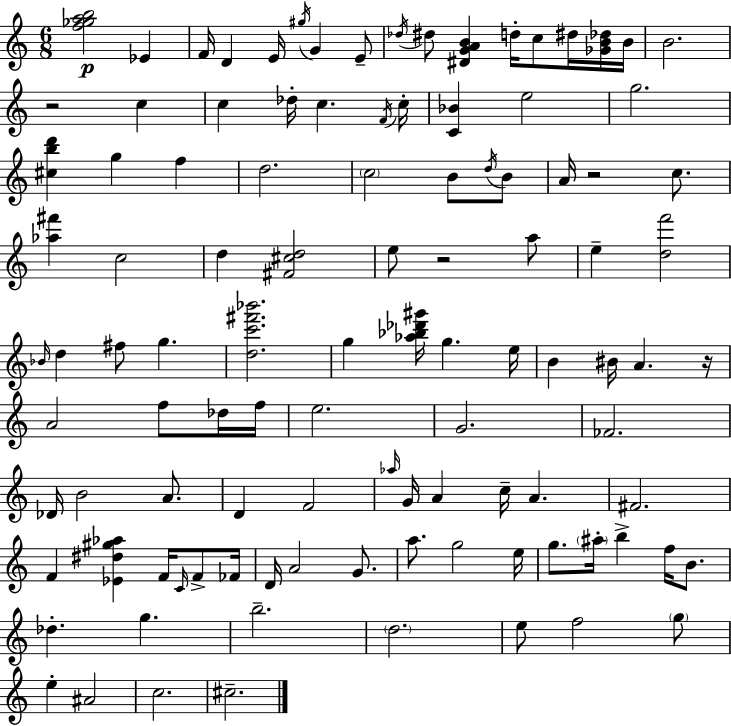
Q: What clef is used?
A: treble